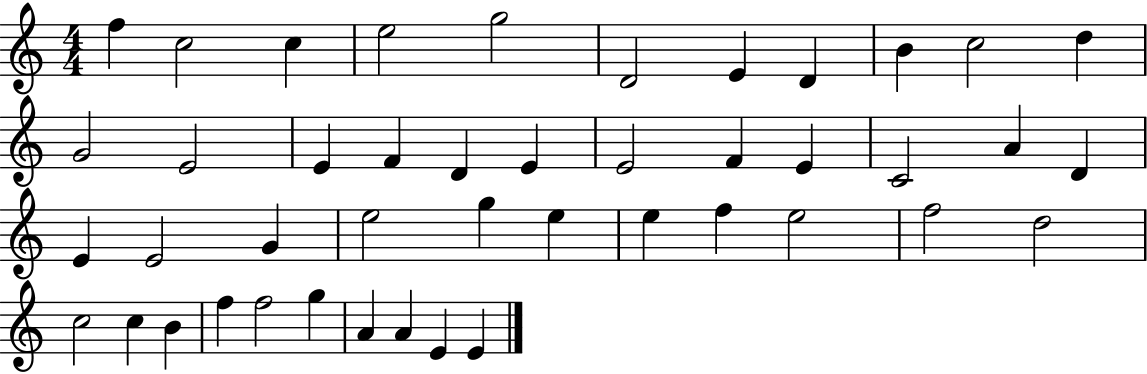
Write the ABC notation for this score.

X:1
T:
M:4/4
L:1/8
K:C
f2 c4 c2 | e4 g4 | D4 E2 D2 | B2 c4 d2 |
G4 E4 | E2 F2 D2 E2 | E4 F2 E2 | C4 A2 D2 |
E2 E4 G2 | e4 g2 e2 | e2 f2 e4 | f4 d4 |
c4 c2 B2 | f2 f4 g2 | A2 A2 E2 E2 |]